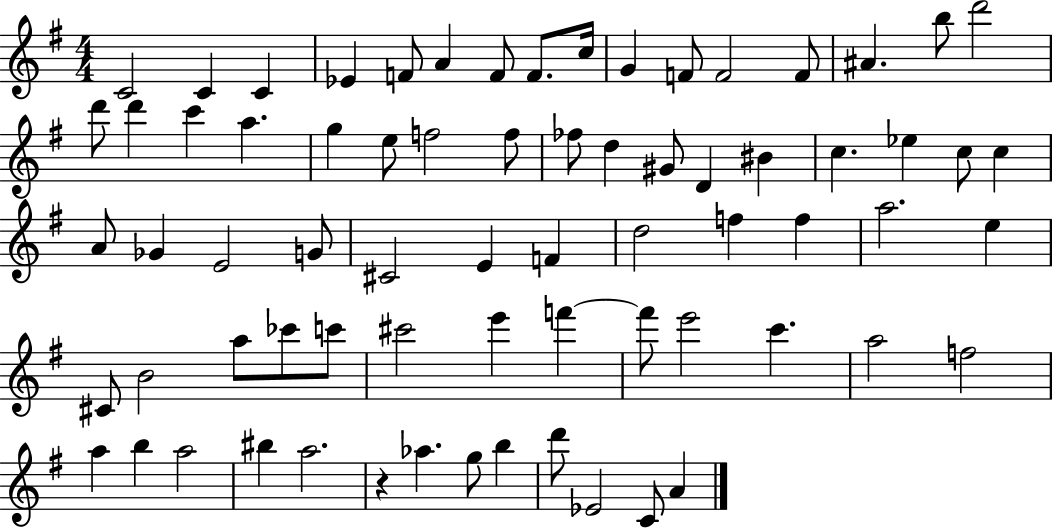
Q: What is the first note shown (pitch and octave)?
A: C4